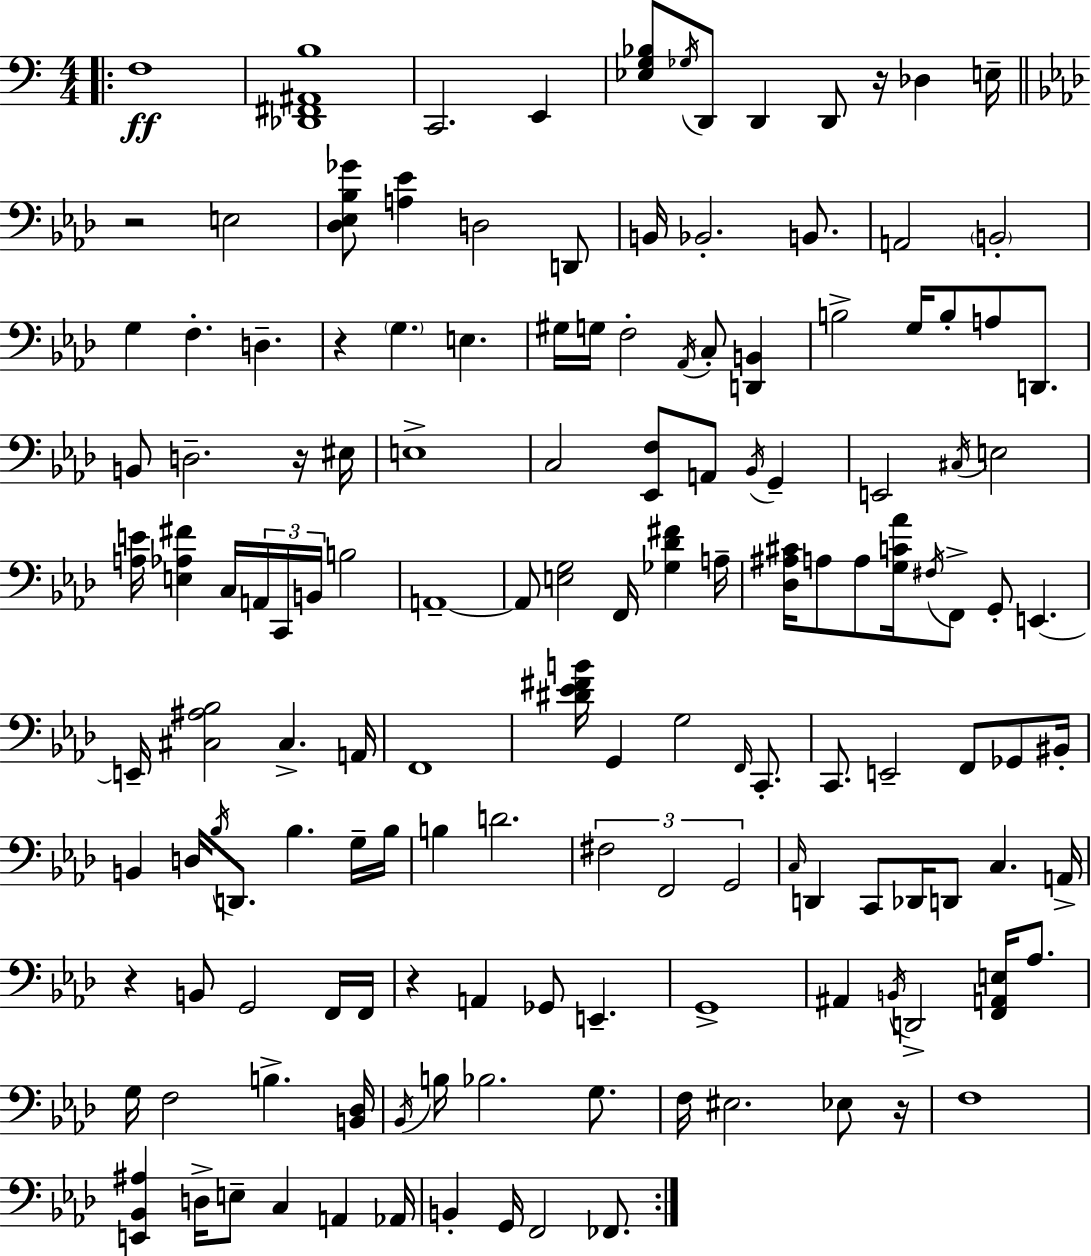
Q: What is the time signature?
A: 4/4